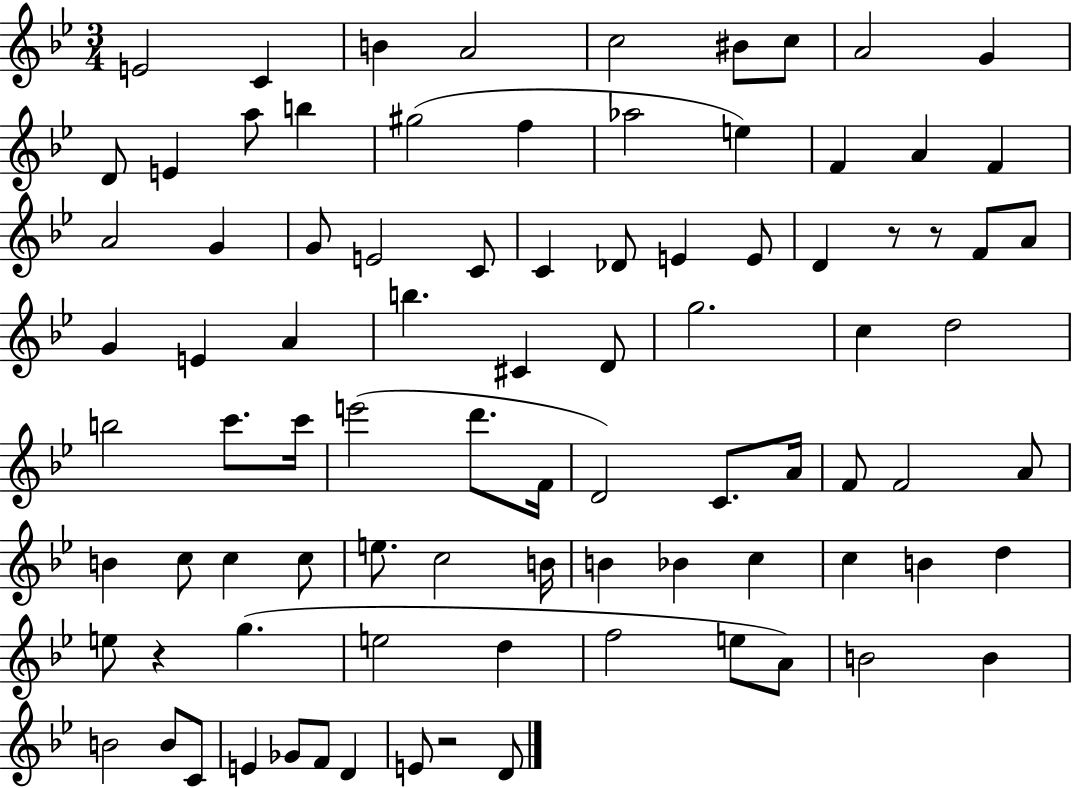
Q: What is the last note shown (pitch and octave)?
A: D4